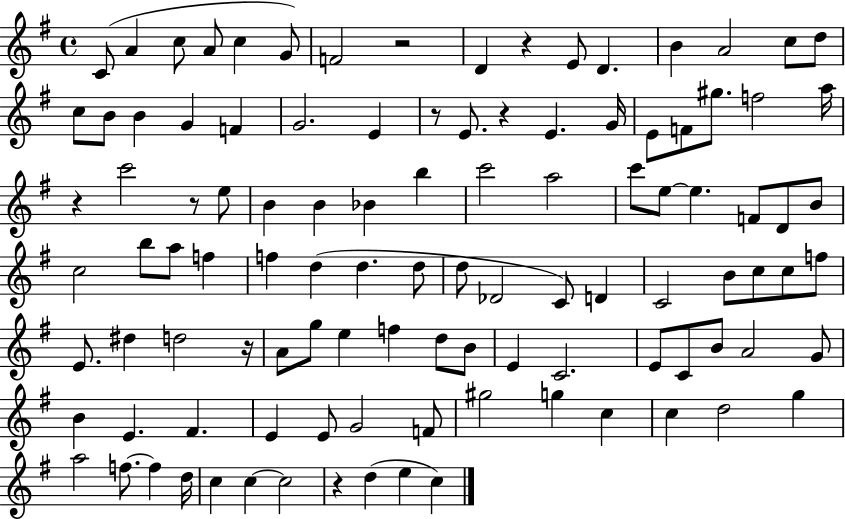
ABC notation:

X:1
T:
M:C
L:1/8
K:G
(C A2 c A c2 G) | =F4 z4 | D2 z2 E D3 | B2 A4 c d |
c B B2 G2 =F2 | G6 E2 | z E3/2 z2 E3 G/2 | E =F ^g3/2 =f4 a/2 |
z2 c'4 z e | B2 B2 _B2 =b2 | c'4 a4 | c' e- e3 =F D B |
c4 b a =f2 | =f2 (d2 d3 d | d _D4 C) =D2 | C4 B c c =f |
E3/2 ^d2 =d4 z/2 | A g e2 =f2 d B | E2 C6 | E C B A4 G |
B2 E3 F3 | E2 E G4 =F | ^g4 =g2 c2 | c2 d4 g2 |
a4 =f3/2- =f2 d/2 | c2 c2- c4 | z2 (d2 e2 c2) |]